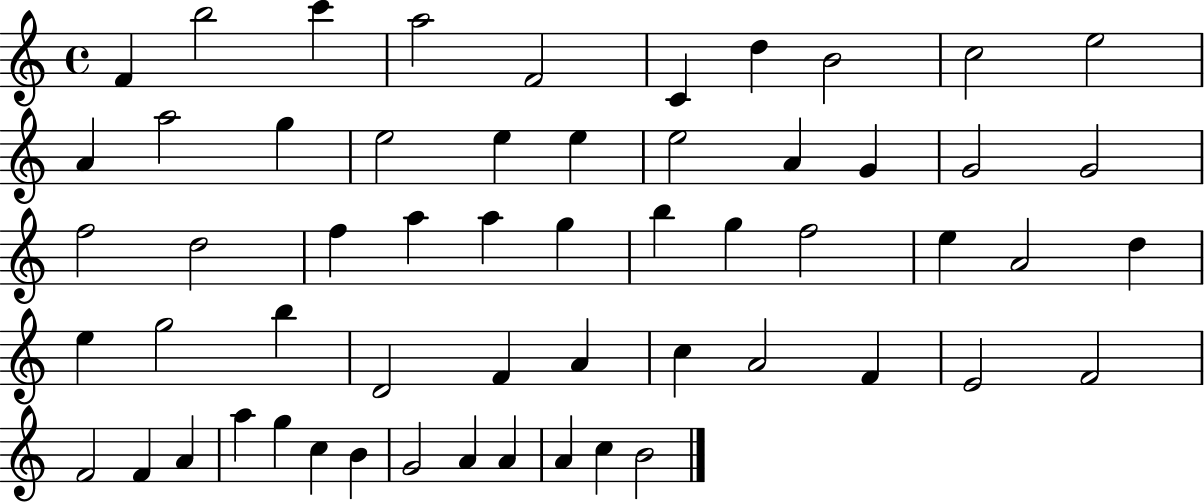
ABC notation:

X:1
T:
M:C
L:1/8
K:C
F2 b4 c'2 | a4 F4 | C2 d2 B4 | c4 e4 |
A2 a4 g2 | e4 e2 e2 | e4 A2 G2 | G4 G4 |
f4 d4 | f2 a2 a2 g2 | b2 g2 f4 | e2 A4 d2 |
e2 g4 b2 | D4 F2 A2 | c2 A4 F2 | E4 F4 |
F4 F2 A2 | a2 g2 c2 B2 | G4 A2 A2 | A2 c2 B4 |]